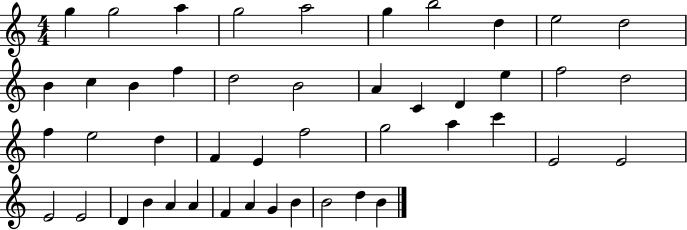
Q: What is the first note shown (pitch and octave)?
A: G5